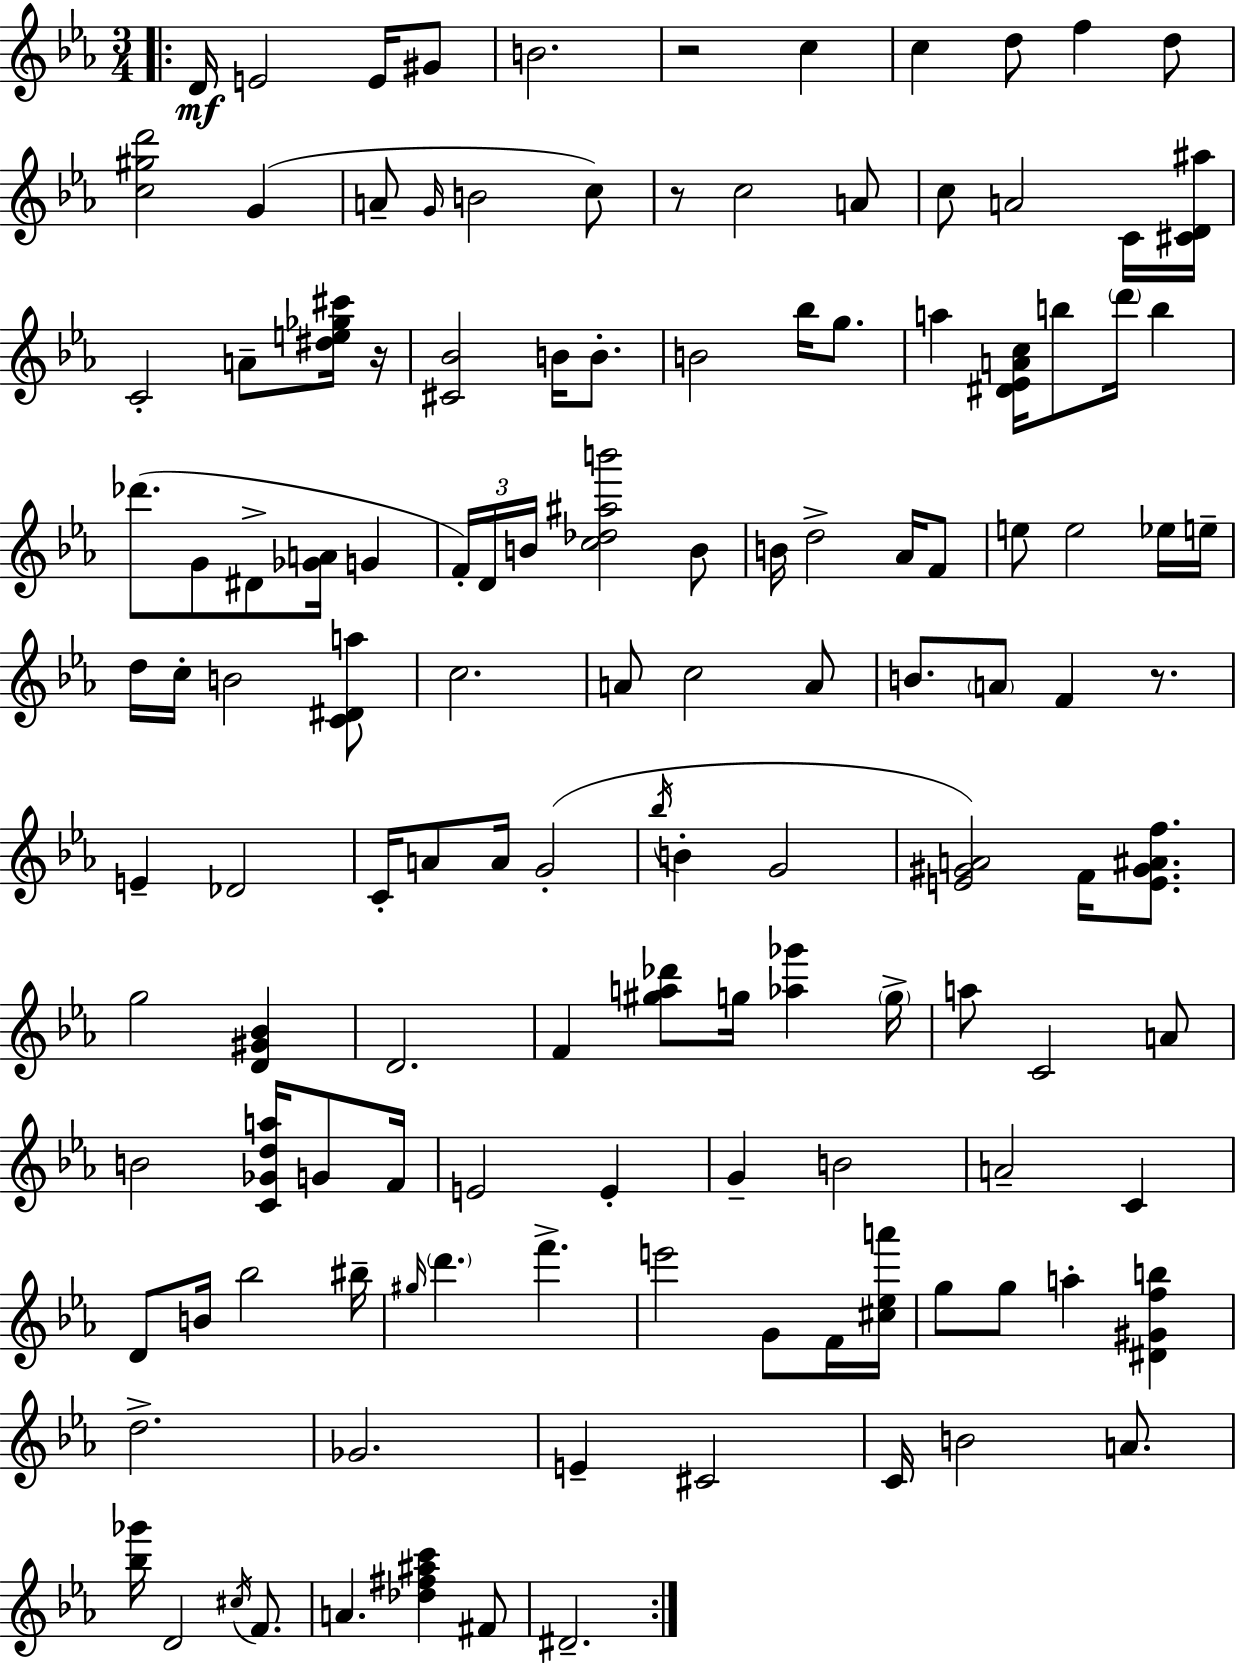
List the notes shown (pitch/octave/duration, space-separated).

D4/s E4/h E4/s G#4/e B4/h. R/h C5/q C5/q D5/e F5/q D5/e [C5,G#5,D6]/h G4/q A4/e {G4/s} B4/h C5/e R/e C5/h A4/e C5/e A4/h C4/s [C#4,D4,A#5]/s C4/h A4/e [D#5,E5,Gb5,C#6]/s R/s [C#4,Bb4]/h B4/s B4/e. B4/h Bb5/s G5/e. A5/q [D#4,Eb4,A4,C5]/s B5/e D6/s B5/q Db6/e. G4/e D#4/e [Gb4,A4]/s G4/q 3(F4/s D4/s B4/s) [C5,Db5,A#5,B6]/h B4/e B4/s D5/h Ab4/s F4/e E5/e E5/h Eb5/s E5/s D5/s C5/s B4/h [C4,D#4,A5]/e C5/h. A4/e C5/h A4/e B4/e. A4/e F4/q R/e. E4/q Db4/h C4/s A4/e A4/s G4/h {Bb5/s} B4/q G4/h [E4,G#4,A4]/h F4/s [E4,G#4,A#4,F5]/e. G5/h [D4,G#4,Bb4]/q D4/h. F4/q [G#5,A5,Db6]/e G5/s [Ab5,Gb6]/q G5/s A5/e C4/h A4/e B4/h [C4,Gb4,D5,A5]/s G4/e F4/s E4/h E4/q G4/q B4/h A4/h C4/q D4/e B4/s Bb5/h B#5/s {G#5/s} D6/q. F6/q. E6/h G4/e F4/s [C#5,Eb5,A6]/s G5/e G5/e A5/q [D#4,G#4,F5,B5]/q D5/h. Gb4/h. E4/q C#4/h C4/s B4/h A4/e. [Bb5,Gb6]/s D4/h {C#5/s} F4/e. A4/q. [Db5,F#5,A#5,C6]/q F#4/e D#4/h.